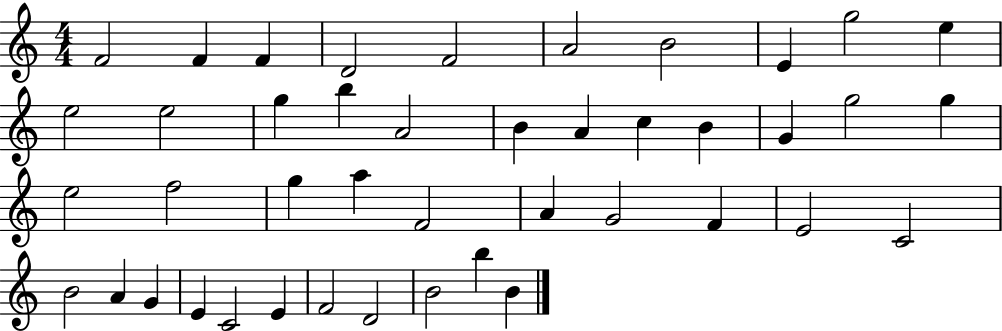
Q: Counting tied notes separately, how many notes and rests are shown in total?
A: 43